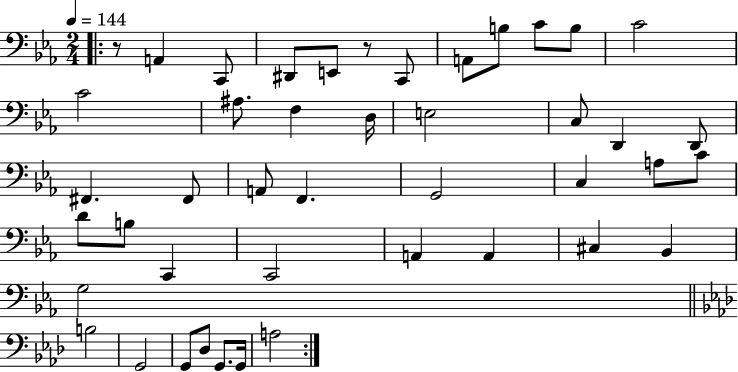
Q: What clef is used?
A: bass